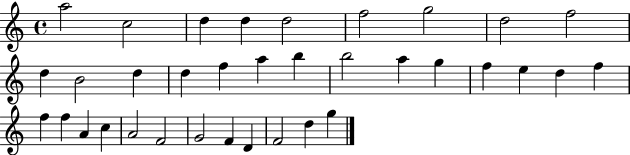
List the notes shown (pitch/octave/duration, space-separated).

A5/h C5/h D5/q D5/q D5/h F5/h G5/h D5/h F5/h D5/q B4/h D5/q D5/q F5/q A5/q B5/q B5/h A5/q G5/q F5/q E5/q D5/q F5/q F5/q F5/q A4/q C5/q A4/h F4/h G4/h F4/q D4/q F4/h D5/q G5/q